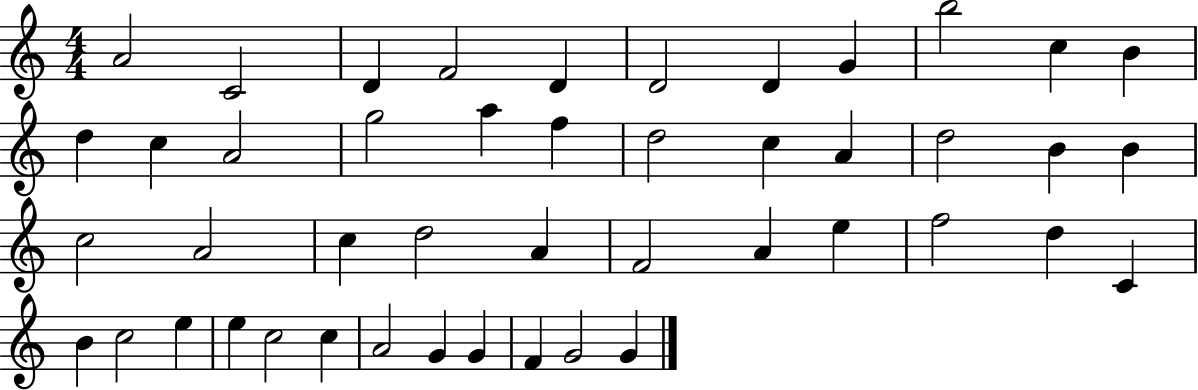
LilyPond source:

{
  \clef treble
  \numericTimeSignature
  \time 4/4
  \key c \major
  a'2 c'2 | d'4 f'2 d'4 | d'2 d'4 g'4 | b''2 c''4 b'4 | \break d''4 c''4 a'2 | g''2 a''4 f''4 | d''2 c''4 a'4 | d''2 b'4 b'4 | \break c''2 a'2 | c''4 d''2 a'4 | f'2 a'4 e''4 | f''2 d''4 c'4 | \break b'4 c''2 e''4 | e''4 c''2 c''4 | a'2 g'4 g'4 | f'4 g'2 g'4 | \break \bar "|."
}